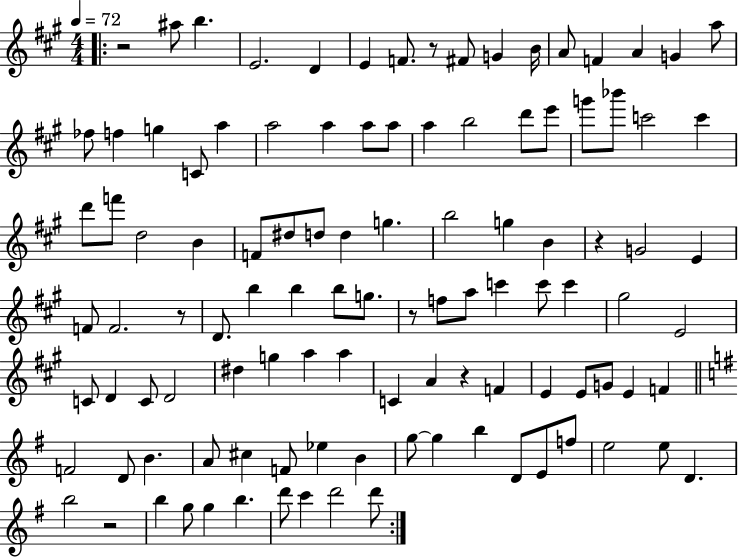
X:1
T:
M:4/4
L:1/8
Q:1/4=72
K:A
|: z4 ^a b3 | E6 D2 | E2 =F3/2 z ^F =G2 B/2 | A =F2 A2 =G2 a |
_f =f2 =g2 =C a2 | a4 a2 a a | a2 b4 d' e' | =g' _b' =c'4 =c'2 |
d' =f' d4 B2 | =F ^d =d =d2 =g3 | b4 =g2 B2 | z2 =G4 E2 |
=F =F6 z | D3/2 b2 b2 b =g3/2 | z =f a =c'2 =c' =c'2 | g4 E4 |
=C D2 =C D4 | ^d2 =g2 a2 a2 | =C2 A2 z2 =F2 | E2 E =G E2 =F2 ||
K:Em
=F4 D B3 | A ^c2 =F _e2 B2 | g- g2 b2 D E =f | e4 e D3 |
b4 z4 | b2 g g2 b3 | d' c'2 d'4 d' :|